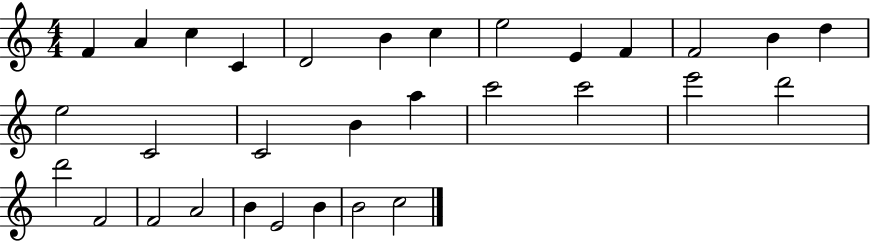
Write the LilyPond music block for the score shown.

{
  \clef treble
  \numericTimeSignature
  \time 4/4
  \key c \major
  f'4 a'4 c''4 c'4 | d'2 b'4 c''4 | e''2 e'4 f'4 | f'2 b'4 d''4 | \break e''2 c'2 | c'2 b'4 a''4 | c'''2 c'''2 | e'''2 d'''2 | \break d'''2 f'2 | f'2 a'2 | b'4 e'2 b'4 | b'2 c''2 | \break \bar "|."
}